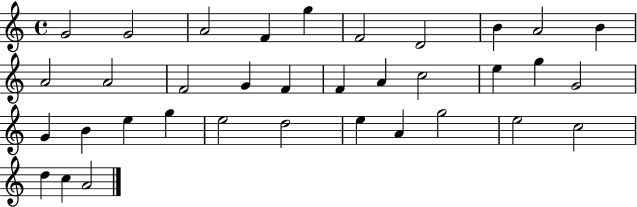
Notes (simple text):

G4/h G4/h A4/h F4/q G5/q F4/h D4/h B4/q A4/h B4/q A4/h A4/h F4/h G4/q F4/q F4/q A4/q C5/h E5/q G5/q G4/h G4/q B4/q E5/q G5/q E5/h D5/h E5/q A4/q G5/h E5/h C5/h D5/q C5/q A4/h